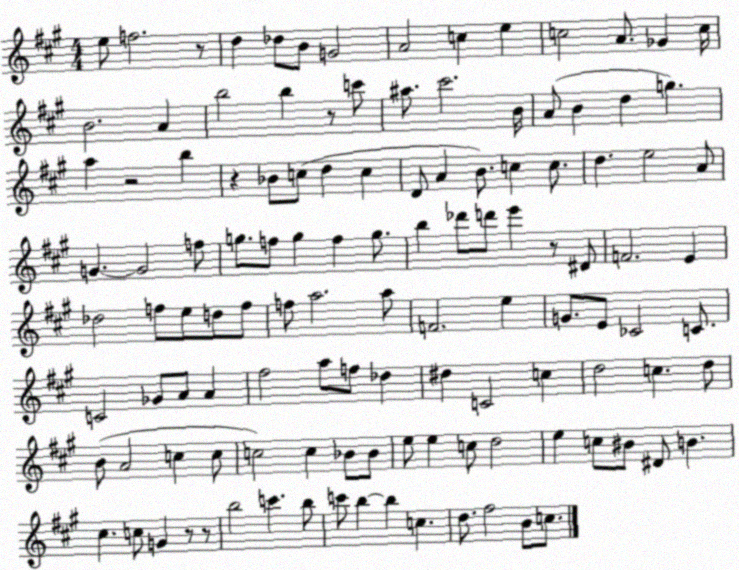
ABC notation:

X:1
T:
M:4/4
L:1/8
K:A
e =f6 z | d2 _d B =G4 | A4 =c2 e2 | =c4 A3/2 _G2 =c/2 |
B6 A2 | b4 b2 z =c' | ^a3/2 c'6 B/2 | (A B2 d2 =g3) |
a2 z4 b2 | z2 _B (=c d2 =c2 | D A2 B3/2) =c2 =c3/2 | d3 e4 A |
=G3- =G4 =f | =g3/2 =f =g2 =f2 =g3/2 | b2 _d' =d' e'2 z ^D | =F6 E2 |
_d4 =f e =d =f | =f a6 a | =F6 e2 | =G3/2 E _C4 =C3/2 |
=C4 _G A A2 | f4 a =f _d2 | ^d2 =C4 =c2 | d4 =c3 d |
(B A4 =c2 =c | =c4) =c2 _B _B | e e2 =c d4 | e2 =c ^B ^D =B3 |
c3 =c =G2 z z | b4 =c'3 b | =c' b2- b2 =c3 | d3/2 f4 B =c3/2 |]